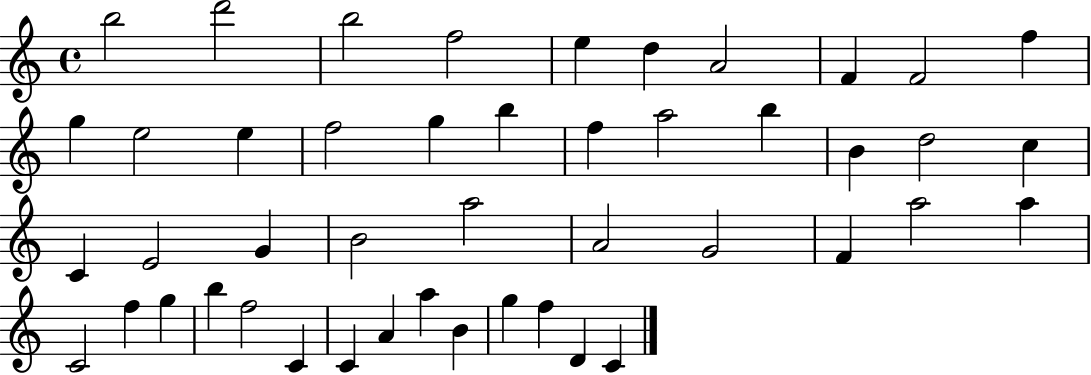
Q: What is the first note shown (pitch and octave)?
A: B5